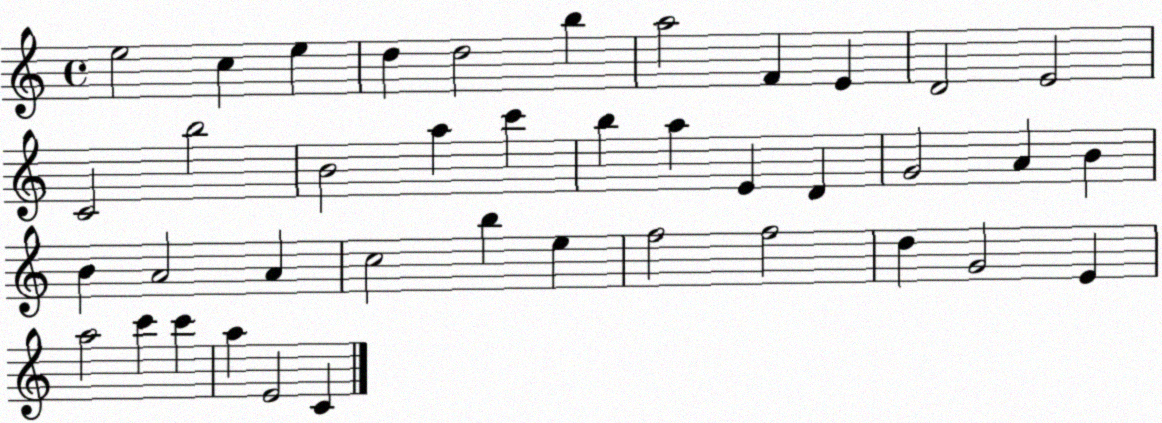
X:1
T:
M:C
L:1/8
K:C
e4 c2 e2 | d2 d4 b2 | a4 F2 E2 | D4 E4 |
C4 b4 | B4 a2 c'2 | b2 a2 E2 D2 | G4 A2 B2 |
B2 A4 A2 | c4 b2 e2 | f4 f4 | d2 G4 E2 |
a4 c'2 c'2 | a2 E4 C2 |]